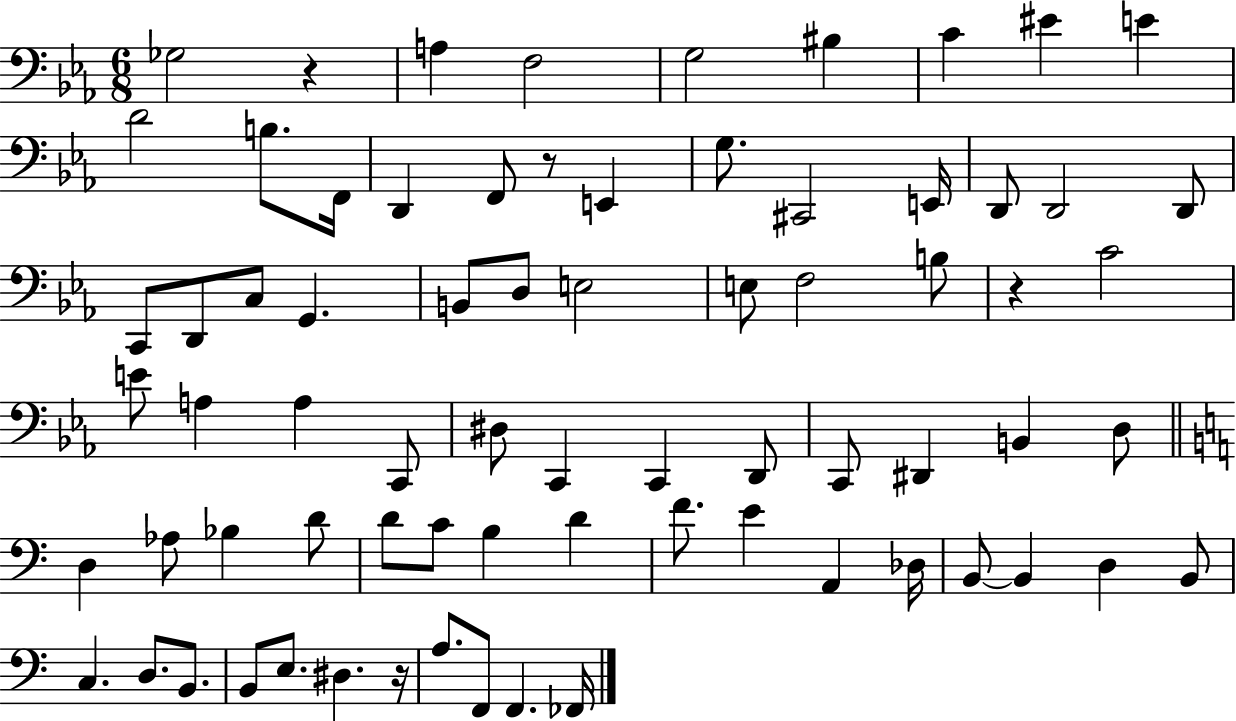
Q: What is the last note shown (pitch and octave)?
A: Fb2